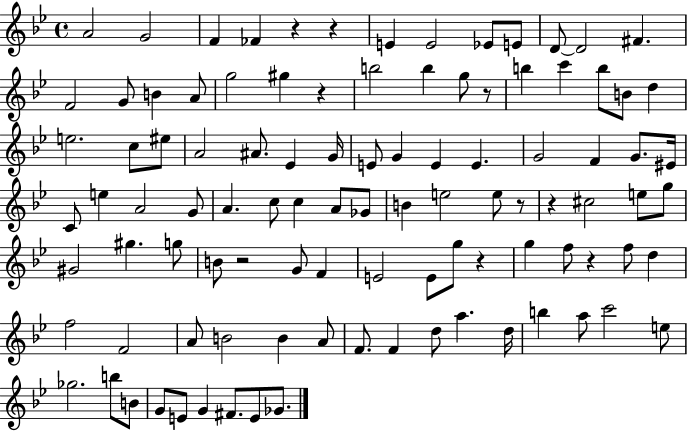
X:1
T:
M:C
L:1/8
K:Bb
A4 G4 | F2 _F2 z2 z2 | =E2 =E4 _E =E | D- D4 ^F3 |
F4 G =B2 A | g4 ^g2 z2 | =b4 =b2 g z | =b2 c'2 =b =B d2 |
=e6 c ^e | A4 ^A3/2 E2 G/2 | =E G2 =E2 =E3 | G4 F2 G3/2 ^E/2 |
C =e2 A4 G | A3 c c2 A _G | =B2 =e4 =e z | z2 ^c4 =e g |
^G4 ^g3 =g | =B z4 G F2 | =E4 =E g z2 | g2 f z2 f d2 |
f4 F4 | A =B4 =B2 A | F3/2 F2 d a3 d/2 | =b2 a c'4 =e |
_g6 =b =B | G =E G2 ^F3/2 =E _G3/2 |]